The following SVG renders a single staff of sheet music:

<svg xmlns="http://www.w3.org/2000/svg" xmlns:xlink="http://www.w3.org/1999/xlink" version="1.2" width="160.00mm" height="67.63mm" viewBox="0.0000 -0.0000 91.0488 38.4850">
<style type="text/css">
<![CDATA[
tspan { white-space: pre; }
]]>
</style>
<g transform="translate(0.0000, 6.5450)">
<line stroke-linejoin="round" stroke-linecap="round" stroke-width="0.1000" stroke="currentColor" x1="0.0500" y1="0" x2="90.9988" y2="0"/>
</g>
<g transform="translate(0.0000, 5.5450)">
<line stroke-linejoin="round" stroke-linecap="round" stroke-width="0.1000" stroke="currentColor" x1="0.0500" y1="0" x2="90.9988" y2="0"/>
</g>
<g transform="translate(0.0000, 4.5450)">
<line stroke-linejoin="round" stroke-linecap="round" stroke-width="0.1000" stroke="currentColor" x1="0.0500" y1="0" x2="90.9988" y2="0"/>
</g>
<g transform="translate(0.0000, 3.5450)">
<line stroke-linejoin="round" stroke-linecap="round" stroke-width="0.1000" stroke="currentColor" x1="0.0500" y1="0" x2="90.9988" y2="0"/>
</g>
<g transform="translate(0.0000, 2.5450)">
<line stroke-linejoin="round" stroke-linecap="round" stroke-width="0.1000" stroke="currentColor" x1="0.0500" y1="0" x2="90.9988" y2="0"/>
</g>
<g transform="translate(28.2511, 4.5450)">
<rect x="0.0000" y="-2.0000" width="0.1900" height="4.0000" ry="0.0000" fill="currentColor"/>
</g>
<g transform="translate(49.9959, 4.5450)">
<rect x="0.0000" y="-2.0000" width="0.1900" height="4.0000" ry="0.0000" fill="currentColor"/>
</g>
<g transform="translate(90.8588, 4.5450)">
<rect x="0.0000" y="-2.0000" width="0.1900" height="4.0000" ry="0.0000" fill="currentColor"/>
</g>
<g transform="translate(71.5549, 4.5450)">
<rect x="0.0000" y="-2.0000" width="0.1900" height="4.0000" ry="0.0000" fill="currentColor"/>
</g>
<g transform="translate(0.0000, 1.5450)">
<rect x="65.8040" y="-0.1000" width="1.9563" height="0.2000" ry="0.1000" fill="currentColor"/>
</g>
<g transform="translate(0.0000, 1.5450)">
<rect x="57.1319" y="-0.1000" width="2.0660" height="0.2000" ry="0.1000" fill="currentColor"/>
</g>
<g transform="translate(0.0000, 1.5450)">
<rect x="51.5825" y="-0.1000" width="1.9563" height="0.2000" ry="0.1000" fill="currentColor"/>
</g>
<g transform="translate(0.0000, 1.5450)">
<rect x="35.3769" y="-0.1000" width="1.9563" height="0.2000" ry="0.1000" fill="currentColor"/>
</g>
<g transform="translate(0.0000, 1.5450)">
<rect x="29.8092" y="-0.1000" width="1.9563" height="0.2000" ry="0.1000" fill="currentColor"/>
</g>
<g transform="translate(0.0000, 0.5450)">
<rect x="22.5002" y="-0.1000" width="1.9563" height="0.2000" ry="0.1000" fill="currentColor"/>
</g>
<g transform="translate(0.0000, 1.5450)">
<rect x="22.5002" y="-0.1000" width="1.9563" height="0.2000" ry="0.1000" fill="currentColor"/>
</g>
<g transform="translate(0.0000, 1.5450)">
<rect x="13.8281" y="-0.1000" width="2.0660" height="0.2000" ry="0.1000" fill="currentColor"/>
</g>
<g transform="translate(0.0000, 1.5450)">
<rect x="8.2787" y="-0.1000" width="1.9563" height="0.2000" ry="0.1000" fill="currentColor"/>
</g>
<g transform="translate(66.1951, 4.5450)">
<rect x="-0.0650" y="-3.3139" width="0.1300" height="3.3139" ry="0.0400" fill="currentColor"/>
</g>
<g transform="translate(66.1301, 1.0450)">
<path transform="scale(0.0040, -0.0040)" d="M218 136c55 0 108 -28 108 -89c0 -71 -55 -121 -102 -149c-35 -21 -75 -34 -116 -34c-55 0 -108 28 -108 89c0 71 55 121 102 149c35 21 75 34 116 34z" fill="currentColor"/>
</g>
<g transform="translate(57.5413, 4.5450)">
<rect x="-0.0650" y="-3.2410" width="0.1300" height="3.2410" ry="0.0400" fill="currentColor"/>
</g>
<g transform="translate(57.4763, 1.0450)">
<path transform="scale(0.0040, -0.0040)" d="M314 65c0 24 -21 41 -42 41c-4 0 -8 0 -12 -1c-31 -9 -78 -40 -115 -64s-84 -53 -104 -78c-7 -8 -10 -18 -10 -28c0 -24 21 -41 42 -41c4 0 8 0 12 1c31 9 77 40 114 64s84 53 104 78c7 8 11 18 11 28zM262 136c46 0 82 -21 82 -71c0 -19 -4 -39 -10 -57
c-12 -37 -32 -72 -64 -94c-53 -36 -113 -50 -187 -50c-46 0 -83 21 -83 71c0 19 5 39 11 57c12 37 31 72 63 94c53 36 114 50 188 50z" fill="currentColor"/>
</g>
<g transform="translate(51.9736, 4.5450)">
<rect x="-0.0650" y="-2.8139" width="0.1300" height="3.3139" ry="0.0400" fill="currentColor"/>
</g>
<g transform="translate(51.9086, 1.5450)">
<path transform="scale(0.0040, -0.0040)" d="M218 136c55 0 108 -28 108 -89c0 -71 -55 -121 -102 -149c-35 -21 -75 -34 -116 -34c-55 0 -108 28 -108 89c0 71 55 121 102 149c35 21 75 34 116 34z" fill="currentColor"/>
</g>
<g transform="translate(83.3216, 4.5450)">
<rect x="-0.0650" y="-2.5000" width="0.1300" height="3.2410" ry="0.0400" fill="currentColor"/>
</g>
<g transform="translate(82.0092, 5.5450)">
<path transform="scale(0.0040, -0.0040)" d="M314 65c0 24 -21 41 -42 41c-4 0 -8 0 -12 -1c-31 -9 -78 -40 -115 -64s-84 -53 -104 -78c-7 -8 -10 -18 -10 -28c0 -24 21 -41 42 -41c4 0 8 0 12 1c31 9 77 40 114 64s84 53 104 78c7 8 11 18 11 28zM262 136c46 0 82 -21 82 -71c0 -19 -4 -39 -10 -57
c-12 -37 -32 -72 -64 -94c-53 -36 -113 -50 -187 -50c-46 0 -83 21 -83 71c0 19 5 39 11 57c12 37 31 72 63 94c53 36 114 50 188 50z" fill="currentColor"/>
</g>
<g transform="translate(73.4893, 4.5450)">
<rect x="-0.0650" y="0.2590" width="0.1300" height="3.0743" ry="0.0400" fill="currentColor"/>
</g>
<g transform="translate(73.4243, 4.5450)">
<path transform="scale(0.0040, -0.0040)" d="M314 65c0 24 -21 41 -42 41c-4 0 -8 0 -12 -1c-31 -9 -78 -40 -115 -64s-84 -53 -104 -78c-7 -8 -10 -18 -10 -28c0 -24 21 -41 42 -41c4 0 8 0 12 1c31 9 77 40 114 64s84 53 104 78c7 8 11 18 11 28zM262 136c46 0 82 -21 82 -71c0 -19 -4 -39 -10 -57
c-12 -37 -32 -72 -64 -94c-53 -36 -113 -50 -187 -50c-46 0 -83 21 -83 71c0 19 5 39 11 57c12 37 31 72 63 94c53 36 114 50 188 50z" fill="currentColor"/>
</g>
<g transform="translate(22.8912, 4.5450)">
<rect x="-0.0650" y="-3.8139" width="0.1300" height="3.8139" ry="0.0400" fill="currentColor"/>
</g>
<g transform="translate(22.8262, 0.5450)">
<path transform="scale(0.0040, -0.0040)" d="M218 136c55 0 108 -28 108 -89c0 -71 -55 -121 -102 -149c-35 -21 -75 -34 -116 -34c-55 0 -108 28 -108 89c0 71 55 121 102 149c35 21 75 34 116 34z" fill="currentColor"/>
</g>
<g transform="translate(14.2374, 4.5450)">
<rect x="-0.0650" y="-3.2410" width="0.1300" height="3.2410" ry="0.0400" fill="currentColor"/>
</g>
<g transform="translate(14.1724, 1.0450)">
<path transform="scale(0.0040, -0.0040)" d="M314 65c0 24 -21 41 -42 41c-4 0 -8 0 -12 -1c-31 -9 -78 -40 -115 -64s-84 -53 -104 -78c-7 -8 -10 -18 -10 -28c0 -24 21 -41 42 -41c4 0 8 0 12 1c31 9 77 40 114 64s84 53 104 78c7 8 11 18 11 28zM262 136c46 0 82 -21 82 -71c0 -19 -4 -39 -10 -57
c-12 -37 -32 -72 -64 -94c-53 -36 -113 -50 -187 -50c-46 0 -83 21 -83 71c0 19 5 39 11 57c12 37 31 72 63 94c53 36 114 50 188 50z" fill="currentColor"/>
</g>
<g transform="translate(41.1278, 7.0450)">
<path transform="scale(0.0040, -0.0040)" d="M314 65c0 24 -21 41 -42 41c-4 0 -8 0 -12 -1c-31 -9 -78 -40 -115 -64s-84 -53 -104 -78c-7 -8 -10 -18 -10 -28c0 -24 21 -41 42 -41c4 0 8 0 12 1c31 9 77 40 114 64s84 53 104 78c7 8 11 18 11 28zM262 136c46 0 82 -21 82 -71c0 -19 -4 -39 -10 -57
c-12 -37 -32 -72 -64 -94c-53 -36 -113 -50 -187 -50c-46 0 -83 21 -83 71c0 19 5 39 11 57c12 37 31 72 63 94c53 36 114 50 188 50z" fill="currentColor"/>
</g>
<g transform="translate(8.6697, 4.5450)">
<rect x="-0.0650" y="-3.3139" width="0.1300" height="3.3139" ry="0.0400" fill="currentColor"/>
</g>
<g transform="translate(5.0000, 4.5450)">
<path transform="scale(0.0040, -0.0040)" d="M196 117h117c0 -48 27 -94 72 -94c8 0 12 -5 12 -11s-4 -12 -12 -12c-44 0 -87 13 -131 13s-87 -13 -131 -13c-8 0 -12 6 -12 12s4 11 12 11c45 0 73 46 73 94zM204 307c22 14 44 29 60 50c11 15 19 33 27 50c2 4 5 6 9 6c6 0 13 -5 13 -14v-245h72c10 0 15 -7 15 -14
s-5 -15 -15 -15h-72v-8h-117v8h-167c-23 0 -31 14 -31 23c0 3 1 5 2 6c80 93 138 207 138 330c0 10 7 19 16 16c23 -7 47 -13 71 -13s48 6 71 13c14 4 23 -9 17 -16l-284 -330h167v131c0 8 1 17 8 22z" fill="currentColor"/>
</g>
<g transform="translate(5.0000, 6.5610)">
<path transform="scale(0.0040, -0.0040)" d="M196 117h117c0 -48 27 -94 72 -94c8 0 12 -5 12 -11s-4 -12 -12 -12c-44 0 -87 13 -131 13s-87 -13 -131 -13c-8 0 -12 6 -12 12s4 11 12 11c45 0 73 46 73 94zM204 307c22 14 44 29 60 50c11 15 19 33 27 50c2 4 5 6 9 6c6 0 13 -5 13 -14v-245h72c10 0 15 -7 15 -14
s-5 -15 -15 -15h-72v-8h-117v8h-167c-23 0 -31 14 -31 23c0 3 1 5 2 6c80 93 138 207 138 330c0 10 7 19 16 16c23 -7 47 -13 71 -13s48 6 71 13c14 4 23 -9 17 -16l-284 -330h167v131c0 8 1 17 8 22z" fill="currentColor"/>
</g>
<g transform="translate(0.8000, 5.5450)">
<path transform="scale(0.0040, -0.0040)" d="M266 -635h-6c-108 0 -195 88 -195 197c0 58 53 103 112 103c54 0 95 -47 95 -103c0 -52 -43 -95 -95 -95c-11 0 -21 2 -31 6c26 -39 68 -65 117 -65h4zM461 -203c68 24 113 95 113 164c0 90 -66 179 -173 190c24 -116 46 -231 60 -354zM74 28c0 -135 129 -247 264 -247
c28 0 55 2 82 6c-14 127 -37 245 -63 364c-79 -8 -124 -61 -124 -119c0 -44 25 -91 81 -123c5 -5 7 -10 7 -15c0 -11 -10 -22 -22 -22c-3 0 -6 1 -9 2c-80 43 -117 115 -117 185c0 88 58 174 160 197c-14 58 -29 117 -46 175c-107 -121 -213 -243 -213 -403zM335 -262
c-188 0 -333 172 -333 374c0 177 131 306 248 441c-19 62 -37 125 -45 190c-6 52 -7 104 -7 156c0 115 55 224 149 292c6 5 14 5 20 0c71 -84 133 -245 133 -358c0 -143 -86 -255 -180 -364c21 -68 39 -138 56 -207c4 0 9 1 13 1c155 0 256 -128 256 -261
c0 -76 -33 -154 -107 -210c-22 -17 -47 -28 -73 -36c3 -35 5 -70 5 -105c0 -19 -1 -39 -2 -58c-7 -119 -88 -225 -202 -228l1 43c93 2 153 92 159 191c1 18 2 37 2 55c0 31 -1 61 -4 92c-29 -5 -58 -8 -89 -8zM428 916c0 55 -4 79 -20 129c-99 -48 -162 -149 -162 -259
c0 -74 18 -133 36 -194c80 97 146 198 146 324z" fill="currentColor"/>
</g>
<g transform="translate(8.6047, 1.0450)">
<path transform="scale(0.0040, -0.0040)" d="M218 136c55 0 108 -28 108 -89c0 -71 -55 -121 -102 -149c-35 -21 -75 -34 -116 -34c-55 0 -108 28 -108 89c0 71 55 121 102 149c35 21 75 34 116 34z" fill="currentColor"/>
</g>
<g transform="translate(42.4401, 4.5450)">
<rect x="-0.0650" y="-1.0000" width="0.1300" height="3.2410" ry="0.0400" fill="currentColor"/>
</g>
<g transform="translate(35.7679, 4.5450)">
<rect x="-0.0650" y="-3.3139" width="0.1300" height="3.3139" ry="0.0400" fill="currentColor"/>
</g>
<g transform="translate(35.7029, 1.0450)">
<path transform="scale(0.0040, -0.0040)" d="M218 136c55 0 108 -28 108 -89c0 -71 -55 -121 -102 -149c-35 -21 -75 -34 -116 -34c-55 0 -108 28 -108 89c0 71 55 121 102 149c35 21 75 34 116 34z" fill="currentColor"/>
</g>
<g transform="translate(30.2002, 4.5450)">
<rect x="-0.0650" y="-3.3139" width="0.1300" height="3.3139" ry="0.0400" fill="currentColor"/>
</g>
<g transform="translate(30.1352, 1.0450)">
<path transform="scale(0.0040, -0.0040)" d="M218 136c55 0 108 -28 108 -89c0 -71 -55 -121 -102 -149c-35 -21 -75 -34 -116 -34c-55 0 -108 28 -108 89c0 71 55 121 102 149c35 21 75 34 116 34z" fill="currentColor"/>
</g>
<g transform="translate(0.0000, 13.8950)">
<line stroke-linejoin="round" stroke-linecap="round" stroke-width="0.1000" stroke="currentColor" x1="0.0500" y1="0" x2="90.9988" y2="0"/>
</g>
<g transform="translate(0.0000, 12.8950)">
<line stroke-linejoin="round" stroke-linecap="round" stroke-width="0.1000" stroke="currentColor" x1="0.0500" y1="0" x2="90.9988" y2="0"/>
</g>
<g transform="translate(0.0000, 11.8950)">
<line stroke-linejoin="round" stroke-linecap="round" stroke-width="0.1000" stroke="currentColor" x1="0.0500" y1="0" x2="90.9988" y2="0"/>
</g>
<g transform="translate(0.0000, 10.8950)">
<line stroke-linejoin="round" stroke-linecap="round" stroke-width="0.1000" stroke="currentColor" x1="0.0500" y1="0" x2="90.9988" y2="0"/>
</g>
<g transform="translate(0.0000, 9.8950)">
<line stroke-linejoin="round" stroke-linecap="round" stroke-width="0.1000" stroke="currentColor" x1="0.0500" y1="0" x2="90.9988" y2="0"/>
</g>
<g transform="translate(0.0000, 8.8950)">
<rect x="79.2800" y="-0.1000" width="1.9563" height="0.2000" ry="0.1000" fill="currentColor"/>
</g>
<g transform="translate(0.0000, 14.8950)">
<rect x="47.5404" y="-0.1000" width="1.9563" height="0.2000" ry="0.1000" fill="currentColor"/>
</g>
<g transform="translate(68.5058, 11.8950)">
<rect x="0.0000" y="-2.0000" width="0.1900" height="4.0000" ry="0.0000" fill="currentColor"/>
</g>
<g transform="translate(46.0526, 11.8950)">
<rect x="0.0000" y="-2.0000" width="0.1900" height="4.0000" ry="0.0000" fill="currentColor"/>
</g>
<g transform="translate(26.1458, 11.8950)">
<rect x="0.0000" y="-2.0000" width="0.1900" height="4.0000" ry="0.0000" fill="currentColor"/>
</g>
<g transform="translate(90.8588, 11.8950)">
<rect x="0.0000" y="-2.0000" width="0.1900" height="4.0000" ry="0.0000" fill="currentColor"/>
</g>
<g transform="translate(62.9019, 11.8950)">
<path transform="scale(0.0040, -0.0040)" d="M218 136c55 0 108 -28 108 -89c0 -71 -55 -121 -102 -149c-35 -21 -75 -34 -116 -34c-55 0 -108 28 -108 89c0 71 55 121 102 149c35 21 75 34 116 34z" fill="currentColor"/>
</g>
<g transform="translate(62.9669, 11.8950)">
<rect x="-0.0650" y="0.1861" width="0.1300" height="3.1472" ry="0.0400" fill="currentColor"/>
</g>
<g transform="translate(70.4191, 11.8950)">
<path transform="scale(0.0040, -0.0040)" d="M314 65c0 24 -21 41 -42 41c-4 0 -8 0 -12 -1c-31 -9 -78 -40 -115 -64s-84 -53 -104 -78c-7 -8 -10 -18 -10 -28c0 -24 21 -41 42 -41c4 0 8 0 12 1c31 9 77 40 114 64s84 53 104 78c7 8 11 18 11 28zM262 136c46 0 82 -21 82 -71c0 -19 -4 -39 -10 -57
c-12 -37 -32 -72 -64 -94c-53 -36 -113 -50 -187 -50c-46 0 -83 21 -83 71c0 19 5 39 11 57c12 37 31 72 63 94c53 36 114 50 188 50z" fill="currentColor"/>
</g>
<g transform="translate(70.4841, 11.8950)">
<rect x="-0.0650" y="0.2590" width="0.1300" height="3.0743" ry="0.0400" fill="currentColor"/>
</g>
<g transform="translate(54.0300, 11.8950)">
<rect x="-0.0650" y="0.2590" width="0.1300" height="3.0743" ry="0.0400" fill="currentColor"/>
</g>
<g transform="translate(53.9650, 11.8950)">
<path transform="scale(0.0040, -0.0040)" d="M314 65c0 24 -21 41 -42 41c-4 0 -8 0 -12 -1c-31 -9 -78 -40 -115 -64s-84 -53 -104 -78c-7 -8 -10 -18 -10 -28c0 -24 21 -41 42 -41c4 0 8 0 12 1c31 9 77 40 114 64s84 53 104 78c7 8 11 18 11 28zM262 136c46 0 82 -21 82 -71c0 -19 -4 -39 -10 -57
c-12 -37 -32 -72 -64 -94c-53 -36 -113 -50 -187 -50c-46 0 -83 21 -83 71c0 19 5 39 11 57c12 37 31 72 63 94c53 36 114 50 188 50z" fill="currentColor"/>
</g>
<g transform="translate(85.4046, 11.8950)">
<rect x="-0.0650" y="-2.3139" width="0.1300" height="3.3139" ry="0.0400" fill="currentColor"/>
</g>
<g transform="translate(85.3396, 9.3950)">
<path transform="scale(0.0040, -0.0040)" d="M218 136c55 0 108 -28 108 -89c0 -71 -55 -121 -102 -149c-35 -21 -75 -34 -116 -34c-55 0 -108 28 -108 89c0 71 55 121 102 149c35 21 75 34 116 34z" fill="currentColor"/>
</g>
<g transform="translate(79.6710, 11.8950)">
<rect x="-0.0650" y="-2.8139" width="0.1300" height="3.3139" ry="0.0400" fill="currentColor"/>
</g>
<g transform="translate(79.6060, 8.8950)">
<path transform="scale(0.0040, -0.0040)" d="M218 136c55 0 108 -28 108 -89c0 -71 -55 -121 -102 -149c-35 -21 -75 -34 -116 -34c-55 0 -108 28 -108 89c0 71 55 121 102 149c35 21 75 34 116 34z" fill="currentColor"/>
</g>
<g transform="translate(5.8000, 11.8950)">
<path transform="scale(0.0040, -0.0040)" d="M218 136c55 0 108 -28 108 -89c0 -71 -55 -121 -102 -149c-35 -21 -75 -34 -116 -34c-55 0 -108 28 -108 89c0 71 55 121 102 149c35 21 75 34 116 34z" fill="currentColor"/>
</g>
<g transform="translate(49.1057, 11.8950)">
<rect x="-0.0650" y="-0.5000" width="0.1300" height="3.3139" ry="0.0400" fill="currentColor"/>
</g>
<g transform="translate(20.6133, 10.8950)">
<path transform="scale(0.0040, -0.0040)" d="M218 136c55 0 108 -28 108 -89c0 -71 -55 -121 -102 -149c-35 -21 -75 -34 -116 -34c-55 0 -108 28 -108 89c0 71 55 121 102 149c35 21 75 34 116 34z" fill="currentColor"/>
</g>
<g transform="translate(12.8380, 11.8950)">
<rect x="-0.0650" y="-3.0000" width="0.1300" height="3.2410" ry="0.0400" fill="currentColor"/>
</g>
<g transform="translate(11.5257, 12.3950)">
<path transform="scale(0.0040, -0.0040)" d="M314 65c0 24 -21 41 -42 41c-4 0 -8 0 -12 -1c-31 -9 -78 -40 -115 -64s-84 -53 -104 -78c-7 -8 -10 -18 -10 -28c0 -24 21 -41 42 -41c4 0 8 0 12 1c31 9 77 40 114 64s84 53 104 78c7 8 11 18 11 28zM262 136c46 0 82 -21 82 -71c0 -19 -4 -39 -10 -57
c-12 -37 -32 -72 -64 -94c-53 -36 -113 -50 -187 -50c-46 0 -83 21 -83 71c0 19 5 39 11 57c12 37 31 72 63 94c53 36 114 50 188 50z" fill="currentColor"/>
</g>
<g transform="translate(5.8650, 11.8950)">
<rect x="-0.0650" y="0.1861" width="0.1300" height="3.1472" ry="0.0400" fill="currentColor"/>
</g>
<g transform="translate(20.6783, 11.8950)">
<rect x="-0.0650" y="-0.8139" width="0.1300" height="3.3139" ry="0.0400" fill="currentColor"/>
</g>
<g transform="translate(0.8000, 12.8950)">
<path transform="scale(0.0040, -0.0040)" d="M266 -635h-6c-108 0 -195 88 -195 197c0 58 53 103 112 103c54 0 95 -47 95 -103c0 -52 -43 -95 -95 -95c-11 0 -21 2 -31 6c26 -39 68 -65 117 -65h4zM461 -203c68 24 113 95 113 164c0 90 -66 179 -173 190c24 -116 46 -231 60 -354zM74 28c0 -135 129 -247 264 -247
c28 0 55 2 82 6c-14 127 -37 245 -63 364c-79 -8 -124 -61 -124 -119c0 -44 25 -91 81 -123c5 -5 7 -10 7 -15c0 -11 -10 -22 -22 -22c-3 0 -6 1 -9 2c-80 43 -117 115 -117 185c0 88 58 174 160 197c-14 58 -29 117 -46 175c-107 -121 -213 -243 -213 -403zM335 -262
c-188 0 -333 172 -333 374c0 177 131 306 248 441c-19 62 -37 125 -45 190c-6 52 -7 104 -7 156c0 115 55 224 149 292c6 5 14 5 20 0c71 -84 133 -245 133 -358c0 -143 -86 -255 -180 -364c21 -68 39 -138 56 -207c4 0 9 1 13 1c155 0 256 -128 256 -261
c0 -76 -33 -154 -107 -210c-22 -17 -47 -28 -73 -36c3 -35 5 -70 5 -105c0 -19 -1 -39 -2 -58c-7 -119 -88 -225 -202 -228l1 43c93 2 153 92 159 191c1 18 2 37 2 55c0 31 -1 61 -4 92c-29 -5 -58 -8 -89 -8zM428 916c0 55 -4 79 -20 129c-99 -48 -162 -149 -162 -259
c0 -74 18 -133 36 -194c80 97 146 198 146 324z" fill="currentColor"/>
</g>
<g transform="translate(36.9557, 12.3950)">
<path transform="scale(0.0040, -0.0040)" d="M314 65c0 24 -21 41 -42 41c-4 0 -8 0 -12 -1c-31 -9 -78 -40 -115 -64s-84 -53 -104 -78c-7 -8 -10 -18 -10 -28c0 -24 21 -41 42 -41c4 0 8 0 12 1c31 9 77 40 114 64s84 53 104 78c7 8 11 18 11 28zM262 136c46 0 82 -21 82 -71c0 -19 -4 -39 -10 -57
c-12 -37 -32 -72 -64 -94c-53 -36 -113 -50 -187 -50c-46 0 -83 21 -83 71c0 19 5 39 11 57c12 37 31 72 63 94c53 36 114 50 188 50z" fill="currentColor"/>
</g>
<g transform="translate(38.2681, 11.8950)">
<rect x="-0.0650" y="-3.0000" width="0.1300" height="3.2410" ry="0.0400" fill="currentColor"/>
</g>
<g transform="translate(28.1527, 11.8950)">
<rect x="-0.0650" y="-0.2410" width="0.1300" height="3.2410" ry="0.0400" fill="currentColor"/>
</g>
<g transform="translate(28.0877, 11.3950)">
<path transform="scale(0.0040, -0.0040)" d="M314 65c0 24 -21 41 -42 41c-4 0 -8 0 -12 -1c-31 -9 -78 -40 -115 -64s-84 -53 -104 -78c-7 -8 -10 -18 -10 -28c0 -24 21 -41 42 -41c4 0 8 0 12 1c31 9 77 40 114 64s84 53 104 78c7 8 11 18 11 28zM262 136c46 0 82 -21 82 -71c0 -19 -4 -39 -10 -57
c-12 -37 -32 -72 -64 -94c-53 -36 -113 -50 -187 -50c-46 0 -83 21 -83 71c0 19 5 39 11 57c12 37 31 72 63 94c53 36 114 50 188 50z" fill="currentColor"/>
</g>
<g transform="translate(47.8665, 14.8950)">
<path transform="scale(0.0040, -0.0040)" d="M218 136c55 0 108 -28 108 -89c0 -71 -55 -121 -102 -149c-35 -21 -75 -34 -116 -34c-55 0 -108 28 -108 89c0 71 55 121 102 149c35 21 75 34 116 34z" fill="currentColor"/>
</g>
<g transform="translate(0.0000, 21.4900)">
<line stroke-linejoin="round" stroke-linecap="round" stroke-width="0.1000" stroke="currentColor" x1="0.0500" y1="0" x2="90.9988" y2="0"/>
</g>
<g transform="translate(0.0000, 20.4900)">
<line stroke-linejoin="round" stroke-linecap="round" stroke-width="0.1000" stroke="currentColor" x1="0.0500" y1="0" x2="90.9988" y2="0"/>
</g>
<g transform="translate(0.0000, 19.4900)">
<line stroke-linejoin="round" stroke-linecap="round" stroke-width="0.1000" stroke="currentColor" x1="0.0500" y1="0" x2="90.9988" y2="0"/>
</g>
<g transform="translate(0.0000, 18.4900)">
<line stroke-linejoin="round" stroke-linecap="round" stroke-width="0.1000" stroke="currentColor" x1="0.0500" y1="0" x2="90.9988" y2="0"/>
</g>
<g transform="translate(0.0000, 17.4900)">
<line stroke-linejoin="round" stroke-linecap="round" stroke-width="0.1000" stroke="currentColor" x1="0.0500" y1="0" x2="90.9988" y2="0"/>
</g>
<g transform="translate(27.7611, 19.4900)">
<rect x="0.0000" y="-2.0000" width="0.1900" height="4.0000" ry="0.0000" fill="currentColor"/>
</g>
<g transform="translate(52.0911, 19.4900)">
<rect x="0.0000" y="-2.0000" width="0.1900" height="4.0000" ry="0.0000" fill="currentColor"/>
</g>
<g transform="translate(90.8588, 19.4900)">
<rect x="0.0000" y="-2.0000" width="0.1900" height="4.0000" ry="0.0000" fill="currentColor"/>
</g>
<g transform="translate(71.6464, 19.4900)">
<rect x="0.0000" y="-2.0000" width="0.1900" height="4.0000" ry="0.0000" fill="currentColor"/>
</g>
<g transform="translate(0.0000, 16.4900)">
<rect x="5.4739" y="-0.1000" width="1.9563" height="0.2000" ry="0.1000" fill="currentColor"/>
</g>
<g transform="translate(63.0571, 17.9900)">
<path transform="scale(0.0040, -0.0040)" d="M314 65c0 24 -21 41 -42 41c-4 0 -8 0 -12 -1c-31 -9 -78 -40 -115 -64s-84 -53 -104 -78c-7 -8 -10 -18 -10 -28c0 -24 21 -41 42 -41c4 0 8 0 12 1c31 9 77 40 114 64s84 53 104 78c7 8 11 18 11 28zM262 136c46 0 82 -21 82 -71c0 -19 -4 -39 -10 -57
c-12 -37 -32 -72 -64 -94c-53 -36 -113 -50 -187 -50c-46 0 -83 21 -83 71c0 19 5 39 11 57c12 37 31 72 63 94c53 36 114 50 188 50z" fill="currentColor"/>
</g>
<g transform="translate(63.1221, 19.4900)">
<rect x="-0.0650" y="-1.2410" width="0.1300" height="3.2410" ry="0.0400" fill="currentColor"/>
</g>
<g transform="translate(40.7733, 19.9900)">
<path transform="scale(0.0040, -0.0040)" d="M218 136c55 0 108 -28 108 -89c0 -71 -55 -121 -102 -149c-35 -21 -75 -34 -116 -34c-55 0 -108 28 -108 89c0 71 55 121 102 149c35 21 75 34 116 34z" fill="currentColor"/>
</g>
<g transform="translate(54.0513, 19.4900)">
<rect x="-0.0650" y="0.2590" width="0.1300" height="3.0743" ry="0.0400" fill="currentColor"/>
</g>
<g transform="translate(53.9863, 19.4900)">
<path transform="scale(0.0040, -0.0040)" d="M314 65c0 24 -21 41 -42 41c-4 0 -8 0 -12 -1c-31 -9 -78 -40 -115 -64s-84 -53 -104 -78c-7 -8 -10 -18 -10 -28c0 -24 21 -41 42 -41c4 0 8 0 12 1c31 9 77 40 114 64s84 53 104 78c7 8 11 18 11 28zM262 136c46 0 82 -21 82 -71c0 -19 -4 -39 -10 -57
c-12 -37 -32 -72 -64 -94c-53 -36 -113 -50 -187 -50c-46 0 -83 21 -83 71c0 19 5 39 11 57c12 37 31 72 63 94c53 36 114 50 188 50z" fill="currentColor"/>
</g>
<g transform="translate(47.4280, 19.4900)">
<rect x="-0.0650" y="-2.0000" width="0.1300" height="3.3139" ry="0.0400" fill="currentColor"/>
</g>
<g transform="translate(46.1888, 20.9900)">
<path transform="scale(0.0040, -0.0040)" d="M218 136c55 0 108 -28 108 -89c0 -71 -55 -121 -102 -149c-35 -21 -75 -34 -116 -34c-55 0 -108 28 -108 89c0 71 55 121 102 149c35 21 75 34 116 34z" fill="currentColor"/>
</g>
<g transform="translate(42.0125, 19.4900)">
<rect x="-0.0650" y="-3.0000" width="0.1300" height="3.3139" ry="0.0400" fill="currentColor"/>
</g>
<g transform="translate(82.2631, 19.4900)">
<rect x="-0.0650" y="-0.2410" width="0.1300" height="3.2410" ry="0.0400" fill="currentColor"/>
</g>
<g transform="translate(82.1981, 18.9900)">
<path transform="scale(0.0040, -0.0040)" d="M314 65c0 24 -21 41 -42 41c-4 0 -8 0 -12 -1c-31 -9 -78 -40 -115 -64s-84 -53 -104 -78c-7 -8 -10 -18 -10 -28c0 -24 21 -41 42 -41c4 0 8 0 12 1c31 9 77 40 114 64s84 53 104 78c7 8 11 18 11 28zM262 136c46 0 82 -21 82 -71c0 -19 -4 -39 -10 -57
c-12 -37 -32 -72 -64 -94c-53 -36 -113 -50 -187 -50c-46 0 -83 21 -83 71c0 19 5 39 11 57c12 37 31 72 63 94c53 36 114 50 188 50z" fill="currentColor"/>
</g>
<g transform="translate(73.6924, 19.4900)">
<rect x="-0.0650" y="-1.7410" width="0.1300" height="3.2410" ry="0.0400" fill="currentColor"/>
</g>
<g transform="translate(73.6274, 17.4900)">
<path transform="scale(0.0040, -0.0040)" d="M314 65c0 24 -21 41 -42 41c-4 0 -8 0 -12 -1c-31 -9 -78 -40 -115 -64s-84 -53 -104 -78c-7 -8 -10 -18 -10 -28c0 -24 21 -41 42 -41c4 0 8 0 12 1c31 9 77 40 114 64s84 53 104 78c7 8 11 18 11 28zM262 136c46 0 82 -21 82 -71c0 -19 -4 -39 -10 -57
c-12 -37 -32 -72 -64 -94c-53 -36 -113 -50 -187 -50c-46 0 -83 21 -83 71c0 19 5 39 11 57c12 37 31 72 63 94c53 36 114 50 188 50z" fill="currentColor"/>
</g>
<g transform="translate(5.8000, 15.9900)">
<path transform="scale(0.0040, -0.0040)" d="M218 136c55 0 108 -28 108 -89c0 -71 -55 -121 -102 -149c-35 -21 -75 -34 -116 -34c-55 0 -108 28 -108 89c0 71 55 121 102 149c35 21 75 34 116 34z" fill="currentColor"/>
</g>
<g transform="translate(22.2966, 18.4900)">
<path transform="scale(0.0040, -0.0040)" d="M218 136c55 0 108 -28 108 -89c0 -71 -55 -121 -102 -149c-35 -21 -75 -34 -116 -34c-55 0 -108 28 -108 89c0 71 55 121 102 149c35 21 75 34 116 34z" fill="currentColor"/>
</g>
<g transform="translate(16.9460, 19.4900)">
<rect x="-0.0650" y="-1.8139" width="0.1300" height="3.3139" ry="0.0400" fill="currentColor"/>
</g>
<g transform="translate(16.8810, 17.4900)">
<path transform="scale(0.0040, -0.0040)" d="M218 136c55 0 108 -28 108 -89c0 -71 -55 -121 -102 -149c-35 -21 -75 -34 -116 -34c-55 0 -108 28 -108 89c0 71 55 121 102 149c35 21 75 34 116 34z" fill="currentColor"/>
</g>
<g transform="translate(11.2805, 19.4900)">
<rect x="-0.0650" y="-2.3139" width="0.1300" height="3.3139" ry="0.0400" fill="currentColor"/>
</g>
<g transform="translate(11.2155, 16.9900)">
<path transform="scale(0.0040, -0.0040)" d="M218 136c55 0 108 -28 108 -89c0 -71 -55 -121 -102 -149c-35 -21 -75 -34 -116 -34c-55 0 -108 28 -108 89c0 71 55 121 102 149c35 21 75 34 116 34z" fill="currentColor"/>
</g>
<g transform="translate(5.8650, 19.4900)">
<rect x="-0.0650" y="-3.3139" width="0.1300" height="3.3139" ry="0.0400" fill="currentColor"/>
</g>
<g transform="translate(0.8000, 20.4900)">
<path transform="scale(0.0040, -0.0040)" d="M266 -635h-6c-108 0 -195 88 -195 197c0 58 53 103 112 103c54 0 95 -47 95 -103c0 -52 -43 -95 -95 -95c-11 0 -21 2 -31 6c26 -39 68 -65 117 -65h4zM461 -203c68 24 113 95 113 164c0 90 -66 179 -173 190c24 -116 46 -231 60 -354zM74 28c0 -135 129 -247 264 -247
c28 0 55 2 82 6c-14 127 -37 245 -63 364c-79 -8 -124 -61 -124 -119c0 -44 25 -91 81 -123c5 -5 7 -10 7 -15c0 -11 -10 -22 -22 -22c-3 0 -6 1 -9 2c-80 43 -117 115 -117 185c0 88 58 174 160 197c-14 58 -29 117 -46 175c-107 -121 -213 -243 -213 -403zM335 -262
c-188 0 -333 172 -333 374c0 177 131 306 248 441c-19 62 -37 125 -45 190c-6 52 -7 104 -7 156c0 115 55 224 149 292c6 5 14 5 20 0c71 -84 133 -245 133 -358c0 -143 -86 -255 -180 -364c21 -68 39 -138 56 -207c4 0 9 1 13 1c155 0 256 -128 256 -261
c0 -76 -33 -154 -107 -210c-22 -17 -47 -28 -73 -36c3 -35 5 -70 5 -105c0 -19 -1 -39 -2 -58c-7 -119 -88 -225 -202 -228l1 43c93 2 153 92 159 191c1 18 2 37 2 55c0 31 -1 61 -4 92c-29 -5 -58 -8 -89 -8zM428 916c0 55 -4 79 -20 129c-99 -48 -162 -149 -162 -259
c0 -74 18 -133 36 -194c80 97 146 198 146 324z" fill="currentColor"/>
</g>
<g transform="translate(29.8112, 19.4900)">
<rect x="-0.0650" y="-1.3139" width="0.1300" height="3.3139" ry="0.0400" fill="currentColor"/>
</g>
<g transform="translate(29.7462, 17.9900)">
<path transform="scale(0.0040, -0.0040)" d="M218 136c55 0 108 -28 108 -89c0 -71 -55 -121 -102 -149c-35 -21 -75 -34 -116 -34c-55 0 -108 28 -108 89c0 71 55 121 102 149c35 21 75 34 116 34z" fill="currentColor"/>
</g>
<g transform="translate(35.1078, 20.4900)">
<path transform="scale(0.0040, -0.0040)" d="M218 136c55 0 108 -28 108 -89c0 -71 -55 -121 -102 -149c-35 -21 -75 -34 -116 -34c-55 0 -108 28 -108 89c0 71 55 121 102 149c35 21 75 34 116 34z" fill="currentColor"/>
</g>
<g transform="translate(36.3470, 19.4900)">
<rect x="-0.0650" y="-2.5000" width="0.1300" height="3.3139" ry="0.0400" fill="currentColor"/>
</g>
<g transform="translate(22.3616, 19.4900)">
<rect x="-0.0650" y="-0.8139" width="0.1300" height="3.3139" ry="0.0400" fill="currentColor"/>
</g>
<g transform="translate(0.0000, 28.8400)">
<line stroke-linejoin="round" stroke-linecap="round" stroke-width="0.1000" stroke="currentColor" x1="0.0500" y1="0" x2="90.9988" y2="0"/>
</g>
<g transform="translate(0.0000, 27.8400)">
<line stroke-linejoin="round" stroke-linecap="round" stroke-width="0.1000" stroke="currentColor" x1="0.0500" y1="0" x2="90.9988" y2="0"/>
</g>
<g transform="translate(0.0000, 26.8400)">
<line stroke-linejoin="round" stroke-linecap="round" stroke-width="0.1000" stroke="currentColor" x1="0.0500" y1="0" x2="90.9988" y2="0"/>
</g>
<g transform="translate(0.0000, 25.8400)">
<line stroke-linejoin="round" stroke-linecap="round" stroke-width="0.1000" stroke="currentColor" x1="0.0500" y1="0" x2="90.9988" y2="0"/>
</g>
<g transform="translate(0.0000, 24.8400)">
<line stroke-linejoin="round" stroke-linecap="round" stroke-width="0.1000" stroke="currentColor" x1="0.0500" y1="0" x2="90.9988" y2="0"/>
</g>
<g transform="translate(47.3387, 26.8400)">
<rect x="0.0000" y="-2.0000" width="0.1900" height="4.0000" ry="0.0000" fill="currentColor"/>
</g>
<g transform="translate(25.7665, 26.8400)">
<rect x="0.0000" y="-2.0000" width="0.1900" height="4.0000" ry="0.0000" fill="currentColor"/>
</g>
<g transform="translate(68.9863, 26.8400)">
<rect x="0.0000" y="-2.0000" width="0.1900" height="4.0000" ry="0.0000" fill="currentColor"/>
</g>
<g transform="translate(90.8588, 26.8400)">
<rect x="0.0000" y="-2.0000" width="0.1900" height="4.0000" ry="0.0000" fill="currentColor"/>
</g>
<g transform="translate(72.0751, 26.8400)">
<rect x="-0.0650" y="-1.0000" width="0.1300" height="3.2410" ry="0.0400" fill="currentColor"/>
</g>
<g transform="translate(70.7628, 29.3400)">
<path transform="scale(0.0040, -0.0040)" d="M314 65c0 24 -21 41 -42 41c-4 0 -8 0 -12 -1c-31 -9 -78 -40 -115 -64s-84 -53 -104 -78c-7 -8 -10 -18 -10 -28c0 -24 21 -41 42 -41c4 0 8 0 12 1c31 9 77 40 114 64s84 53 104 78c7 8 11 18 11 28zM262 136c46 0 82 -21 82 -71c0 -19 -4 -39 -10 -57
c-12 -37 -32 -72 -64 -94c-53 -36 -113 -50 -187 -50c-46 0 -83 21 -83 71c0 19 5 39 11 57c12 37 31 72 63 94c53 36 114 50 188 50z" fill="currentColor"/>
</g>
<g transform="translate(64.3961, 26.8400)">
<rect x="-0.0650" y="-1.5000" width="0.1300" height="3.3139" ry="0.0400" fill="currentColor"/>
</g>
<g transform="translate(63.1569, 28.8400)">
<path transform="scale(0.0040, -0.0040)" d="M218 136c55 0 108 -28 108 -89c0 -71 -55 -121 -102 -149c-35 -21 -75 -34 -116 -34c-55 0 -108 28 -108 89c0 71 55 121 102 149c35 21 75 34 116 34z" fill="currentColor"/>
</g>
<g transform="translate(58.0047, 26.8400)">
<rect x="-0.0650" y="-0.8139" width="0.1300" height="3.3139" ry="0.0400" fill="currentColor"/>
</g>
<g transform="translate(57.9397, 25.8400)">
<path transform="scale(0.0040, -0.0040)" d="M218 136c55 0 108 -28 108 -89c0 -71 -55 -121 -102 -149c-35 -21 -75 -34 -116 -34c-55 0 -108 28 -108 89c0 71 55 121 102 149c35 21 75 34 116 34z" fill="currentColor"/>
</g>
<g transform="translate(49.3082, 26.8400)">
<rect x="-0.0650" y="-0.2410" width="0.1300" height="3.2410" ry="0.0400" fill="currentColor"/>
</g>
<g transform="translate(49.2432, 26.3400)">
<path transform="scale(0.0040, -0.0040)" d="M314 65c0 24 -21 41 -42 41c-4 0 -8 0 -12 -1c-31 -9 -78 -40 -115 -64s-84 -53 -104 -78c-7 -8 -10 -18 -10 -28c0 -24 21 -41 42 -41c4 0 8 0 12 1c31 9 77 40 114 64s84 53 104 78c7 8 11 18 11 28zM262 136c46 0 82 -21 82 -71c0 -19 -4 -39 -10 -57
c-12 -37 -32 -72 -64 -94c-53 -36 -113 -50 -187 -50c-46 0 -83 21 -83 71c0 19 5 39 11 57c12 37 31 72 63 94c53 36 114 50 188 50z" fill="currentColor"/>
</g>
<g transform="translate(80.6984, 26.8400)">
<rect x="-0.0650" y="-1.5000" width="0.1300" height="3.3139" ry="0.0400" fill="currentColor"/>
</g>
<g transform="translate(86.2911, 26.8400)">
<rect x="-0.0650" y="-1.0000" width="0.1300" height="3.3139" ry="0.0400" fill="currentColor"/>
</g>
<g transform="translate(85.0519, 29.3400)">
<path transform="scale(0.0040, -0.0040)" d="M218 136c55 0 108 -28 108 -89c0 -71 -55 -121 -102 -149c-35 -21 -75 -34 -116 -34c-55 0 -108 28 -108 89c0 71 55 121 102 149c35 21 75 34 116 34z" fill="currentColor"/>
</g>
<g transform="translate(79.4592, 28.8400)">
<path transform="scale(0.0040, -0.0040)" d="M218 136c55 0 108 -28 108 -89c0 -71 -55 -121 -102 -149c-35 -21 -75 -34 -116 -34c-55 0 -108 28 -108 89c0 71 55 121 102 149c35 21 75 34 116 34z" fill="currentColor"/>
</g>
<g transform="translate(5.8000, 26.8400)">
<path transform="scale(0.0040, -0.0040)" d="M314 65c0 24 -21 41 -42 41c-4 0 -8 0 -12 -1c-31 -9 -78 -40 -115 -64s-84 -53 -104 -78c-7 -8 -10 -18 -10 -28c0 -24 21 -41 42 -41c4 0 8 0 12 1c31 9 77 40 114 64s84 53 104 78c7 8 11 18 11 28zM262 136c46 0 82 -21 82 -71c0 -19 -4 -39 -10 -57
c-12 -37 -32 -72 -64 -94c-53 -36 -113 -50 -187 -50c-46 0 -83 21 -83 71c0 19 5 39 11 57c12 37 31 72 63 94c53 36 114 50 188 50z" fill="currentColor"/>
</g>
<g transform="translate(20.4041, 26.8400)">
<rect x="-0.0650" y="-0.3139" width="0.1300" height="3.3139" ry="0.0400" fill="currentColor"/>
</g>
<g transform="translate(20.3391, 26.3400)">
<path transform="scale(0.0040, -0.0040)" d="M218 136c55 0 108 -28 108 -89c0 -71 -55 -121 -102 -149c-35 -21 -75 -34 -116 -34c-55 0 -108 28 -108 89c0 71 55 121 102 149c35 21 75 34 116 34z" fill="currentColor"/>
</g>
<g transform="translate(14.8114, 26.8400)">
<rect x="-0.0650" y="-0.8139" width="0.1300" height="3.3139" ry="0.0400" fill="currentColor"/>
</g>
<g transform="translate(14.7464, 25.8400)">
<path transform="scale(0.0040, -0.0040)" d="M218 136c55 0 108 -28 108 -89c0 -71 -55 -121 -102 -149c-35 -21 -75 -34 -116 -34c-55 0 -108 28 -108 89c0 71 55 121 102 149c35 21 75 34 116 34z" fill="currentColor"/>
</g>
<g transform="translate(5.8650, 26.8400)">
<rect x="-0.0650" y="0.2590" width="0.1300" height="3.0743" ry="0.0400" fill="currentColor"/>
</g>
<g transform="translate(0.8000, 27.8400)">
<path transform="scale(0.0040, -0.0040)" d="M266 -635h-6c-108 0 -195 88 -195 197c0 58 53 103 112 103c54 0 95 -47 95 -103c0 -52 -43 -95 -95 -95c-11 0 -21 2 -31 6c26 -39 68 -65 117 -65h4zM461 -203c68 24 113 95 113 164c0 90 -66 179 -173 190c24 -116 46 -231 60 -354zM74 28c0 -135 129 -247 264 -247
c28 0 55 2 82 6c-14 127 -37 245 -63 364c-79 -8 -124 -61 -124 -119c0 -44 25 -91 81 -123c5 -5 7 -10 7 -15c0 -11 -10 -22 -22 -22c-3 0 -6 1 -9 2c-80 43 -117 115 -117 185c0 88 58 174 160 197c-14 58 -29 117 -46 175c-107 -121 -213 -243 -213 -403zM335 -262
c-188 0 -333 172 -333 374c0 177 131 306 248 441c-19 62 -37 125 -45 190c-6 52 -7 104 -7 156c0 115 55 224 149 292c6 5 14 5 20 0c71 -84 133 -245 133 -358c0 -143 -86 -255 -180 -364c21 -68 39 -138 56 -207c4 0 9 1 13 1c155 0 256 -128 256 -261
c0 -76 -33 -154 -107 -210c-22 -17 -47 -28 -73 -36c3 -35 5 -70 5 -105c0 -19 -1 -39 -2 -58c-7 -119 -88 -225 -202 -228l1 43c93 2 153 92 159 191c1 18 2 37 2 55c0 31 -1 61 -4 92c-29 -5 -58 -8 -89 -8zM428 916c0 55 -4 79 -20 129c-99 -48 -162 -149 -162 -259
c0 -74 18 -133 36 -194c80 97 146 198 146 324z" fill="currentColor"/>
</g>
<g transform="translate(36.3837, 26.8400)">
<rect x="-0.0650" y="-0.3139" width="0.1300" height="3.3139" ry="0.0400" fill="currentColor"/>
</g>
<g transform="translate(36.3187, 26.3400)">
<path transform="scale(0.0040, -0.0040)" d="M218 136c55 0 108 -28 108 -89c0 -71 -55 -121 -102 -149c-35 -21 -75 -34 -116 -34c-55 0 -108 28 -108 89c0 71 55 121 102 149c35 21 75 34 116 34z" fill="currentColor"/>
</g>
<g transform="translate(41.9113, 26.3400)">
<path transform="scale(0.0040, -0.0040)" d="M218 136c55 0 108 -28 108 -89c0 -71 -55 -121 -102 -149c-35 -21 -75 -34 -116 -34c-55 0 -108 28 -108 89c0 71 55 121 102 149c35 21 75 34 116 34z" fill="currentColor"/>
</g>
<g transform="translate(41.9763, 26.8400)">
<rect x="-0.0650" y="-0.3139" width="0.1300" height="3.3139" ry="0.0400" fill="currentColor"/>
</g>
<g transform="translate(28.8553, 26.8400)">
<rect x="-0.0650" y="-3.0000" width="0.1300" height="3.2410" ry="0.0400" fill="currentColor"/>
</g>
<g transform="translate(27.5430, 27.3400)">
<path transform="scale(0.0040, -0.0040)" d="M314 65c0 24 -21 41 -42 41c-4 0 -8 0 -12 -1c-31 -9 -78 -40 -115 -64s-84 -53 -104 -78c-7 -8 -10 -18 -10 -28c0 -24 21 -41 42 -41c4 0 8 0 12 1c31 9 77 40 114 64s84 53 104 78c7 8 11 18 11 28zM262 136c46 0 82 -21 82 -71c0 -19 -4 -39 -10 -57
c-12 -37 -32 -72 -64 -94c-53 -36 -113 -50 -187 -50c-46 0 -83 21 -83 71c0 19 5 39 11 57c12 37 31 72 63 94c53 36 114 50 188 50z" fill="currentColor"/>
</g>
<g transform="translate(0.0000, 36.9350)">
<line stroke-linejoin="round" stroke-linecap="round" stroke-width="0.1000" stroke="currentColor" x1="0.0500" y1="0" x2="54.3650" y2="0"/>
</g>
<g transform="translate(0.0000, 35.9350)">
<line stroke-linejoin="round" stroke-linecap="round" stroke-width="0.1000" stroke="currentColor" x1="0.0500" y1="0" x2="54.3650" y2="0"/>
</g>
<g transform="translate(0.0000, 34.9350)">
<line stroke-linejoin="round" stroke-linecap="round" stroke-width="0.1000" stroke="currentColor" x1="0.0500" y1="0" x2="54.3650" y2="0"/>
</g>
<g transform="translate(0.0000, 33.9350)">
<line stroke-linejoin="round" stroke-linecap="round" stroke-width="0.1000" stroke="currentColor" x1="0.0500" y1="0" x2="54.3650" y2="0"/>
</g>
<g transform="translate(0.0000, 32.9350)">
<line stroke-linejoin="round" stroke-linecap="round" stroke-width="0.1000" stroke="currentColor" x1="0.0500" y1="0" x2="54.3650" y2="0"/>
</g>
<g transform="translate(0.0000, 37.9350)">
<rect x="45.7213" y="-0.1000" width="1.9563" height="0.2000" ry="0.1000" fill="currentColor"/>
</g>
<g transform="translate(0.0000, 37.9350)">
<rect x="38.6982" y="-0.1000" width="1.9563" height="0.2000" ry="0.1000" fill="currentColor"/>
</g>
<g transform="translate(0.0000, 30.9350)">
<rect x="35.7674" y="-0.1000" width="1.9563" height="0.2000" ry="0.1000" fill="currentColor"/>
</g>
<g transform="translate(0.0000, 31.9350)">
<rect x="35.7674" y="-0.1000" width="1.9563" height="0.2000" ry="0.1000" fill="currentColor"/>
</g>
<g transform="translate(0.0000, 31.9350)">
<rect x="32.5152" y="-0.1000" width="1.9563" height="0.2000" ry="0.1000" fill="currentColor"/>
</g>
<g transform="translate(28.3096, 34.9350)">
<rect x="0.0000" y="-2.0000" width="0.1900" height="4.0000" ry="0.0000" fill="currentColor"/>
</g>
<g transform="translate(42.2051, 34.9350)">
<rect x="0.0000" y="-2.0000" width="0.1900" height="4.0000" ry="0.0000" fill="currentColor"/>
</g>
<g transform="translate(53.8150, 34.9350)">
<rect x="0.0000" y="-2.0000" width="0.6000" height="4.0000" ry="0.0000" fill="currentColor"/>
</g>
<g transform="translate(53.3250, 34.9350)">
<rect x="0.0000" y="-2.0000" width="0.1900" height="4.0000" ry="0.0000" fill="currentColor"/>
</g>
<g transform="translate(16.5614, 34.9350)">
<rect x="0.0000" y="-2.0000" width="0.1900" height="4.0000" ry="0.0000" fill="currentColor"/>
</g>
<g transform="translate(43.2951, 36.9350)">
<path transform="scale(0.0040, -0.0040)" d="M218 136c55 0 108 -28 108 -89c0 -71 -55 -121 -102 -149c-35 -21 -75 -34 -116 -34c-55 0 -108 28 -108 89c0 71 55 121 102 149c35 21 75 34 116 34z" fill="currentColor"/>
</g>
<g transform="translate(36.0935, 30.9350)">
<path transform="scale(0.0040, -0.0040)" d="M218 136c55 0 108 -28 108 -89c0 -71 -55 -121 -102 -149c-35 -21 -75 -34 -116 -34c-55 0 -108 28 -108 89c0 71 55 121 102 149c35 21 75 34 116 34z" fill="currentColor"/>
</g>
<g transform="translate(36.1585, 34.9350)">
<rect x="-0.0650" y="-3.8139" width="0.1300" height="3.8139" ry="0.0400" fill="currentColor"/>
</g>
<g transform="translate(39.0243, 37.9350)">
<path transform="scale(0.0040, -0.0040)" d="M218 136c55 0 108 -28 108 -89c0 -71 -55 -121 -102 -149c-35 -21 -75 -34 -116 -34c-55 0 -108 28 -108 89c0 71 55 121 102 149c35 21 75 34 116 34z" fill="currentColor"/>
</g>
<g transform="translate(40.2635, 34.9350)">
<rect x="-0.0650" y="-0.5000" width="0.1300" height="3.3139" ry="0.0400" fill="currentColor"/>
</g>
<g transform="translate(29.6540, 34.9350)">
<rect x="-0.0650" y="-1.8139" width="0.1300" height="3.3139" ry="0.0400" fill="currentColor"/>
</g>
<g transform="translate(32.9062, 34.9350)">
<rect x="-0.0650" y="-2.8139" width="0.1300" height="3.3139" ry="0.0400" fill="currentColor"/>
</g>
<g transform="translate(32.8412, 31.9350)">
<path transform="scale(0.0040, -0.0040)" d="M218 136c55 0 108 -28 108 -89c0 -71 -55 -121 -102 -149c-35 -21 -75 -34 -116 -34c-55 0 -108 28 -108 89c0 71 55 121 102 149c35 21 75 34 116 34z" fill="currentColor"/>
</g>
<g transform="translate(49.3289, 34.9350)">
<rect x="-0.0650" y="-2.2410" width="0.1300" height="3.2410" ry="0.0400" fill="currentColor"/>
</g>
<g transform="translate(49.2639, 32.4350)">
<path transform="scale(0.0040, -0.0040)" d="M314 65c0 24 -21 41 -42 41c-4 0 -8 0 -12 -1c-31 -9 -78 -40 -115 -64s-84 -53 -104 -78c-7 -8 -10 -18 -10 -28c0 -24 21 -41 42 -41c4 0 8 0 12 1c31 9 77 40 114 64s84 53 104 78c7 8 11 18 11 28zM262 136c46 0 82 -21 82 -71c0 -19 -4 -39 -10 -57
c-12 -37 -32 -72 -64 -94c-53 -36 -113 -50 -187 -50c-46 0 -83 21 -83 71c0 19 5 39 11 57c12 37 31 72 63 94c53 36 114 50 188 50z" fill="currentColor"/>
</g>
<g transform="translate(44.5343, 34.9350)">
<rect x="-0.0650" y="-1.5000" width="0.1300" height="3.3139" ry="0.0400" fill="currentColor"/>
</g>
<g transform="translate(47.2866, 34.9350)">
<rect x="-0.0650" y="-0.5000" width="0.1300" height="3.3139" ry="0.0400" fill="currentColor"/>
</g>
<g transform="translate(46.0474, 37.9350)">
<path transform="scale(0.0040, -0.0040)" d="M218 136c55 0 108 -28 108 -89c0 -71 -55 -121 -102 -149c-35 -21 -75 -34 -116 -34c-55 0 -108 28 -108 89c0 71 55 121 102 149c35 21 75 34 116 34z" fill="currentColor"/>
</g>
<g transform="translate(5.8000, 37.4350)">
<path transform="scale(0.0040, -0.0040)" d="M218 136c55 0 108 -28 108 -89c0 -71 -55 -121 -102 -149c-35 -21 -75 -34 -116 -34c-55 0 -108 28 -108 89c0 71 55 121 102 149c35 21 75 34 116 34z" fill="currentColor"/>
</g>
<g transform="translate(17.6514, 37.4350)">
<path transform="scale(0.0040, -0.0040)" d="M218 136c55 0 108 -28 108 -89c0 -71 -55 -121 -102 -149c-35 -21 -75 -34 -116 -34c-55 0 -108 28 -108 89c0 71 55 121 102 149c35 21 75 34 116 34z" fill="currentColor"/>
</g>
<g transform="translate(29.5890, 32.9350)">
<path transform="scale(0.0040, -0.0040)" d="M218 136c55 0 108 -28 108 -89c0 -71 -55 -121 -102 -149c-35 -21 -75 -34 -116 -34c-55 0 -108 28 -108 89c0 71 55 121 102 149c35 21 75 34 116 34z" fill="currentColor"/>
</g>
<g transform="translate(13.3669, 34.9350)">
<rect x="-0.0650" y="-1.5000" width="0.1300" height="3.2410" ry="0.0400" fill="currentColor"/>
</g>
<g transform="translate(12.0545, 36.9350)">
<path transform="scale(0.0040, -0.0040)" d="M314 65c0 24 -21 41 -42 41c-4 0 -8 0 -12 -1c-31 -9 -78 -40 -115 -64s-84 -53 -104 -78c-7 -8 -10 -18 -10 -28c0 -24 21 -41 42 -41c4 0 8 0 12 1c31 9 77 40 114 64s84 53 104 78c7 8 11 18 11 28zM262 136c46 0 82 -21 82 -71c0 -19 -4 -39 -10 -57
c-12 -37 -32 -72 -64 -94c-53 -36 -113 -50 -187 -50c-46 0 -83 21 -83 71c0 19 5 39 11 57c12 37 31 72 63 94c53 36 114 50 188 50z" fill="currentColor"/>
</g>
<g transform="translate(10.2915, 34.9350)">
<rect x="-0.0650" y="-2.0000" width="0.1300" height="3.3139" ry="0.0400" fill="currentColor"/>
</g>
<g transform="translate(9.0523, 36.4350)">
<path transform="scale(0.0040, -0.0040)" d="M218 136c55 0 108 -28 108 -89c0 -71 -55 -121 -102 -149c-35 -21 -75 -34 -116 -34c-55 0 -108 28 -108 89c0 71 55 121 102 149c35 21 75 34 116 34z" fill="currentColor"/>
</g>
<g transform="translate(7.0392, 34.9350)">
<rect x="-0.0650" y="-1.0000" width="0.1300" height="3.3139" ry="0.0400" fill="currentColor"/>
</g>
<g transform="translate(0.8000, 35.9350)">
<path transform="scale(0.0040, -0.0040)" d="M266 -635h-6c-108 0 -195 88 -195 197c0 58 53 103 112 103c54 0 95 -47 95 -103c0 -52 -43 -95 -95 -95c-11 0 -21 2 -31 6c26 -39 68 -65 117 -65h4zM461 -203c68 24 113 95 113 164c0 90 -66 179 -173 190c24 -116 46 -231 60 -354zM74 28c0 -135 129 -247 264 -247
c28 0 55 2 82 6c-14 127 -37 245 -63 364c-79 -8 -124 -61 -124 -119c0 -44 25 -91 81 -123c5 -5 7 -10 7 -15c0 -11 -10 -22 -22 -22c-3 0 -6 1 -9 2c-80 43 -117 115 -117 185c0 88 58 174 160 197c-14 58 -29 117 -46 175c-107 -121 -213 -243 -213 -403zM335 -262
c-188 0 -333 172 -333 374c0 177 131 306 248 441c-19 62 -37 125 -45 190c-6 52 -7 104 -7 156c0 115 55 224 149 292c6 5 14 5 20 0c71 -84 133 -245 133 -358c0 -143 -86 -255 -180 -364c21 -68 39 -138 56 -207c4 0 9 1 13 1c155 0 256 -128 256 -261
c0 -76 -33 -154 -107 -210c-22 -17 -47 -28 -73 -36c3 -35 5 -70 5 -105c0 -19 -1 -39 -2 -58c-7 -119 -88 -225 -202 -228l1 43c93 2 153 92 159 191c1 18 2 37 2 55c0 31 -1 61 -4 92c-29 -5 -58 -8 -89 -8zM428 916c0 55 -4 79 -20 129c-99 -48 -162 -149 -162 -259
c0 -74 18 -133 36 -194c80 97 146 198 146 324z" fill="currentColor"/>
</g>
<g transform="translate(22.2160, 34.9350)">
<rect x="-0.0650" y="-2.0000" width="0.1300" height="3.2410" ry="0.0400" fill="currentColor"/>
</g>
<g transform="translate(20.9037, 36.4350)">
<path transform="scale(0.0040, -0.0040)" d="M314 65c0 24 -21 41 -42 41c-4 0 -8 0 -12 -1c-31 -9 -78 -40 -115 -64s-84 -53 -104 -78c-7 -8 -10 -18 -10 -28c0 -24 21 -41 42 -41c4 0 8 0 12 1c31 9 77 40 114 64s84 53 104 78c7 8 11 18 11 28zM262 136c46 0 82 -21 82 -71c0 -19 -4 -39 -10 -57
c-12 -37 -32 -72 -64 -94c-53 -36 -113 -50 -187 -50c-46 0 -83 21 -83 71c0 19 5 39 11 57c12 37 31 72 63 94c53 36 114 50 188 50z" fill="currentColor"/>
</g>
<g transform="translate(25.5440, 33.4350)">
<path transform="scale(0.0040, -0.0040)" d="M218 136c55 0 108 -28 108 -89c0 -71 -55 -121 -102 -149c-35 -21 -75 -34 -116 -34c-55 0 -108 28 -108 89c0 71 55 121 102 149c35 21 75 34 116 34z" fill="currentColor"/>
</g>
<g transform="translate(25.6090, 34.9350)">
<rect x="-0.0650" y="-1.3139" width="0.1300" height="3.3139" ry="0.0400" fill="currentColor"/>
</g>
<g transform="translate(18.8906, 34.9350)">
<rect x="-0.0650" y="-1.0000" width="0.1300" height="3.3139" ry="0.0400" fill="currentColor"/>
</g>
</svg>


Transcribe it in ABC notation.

X:1
T:
M:4/4
L:1/8
K:C
b2 b4 c'2 | b2 b2 D4 | a2 b4 b2 | B4 G4 |
B2 A4 d2 | c4 A4 | C2 B4 B2 | B4 a2 g2 |
b2 g2 f2 d2 | e2 G2 A2 F2 | B4 e4 | f4 c4 |
B4 d2 c2 | A4 c2 c2 | c4 d2 E2 | D4 E2 D2 |
D2 F2 E4 | D2 F4 e2 | f2 a2 c'2 C2 | E2 C2 g4 |]